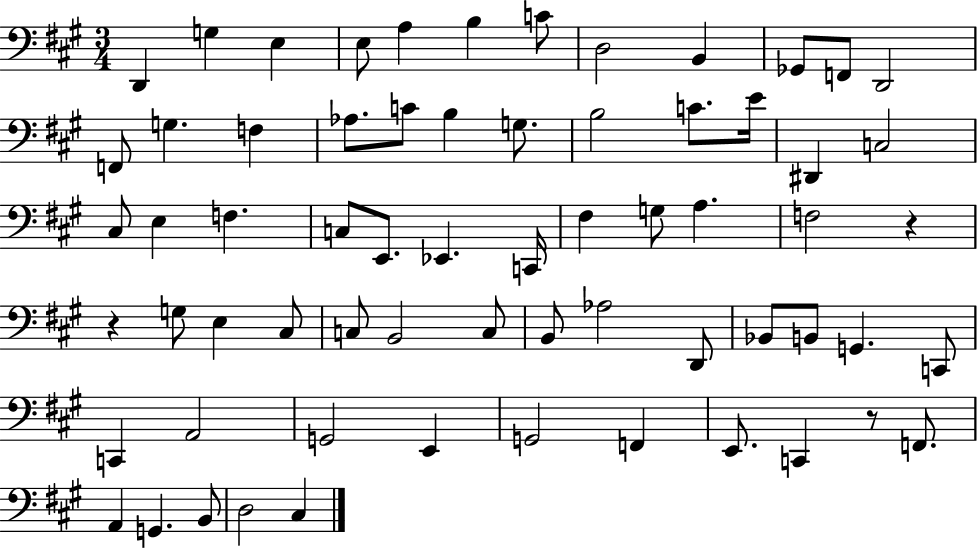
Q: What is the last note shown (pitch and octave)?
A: C#3